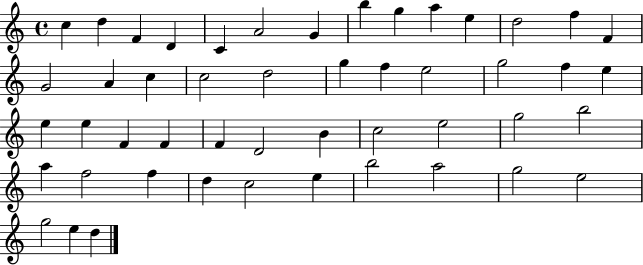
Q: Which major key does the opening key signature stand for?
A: C major